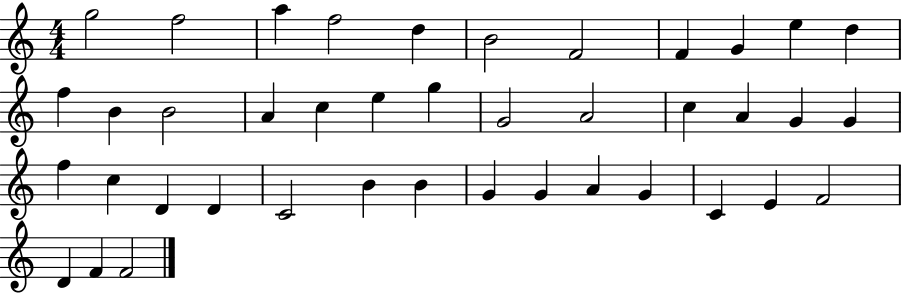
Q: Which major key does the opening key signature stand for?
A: C major